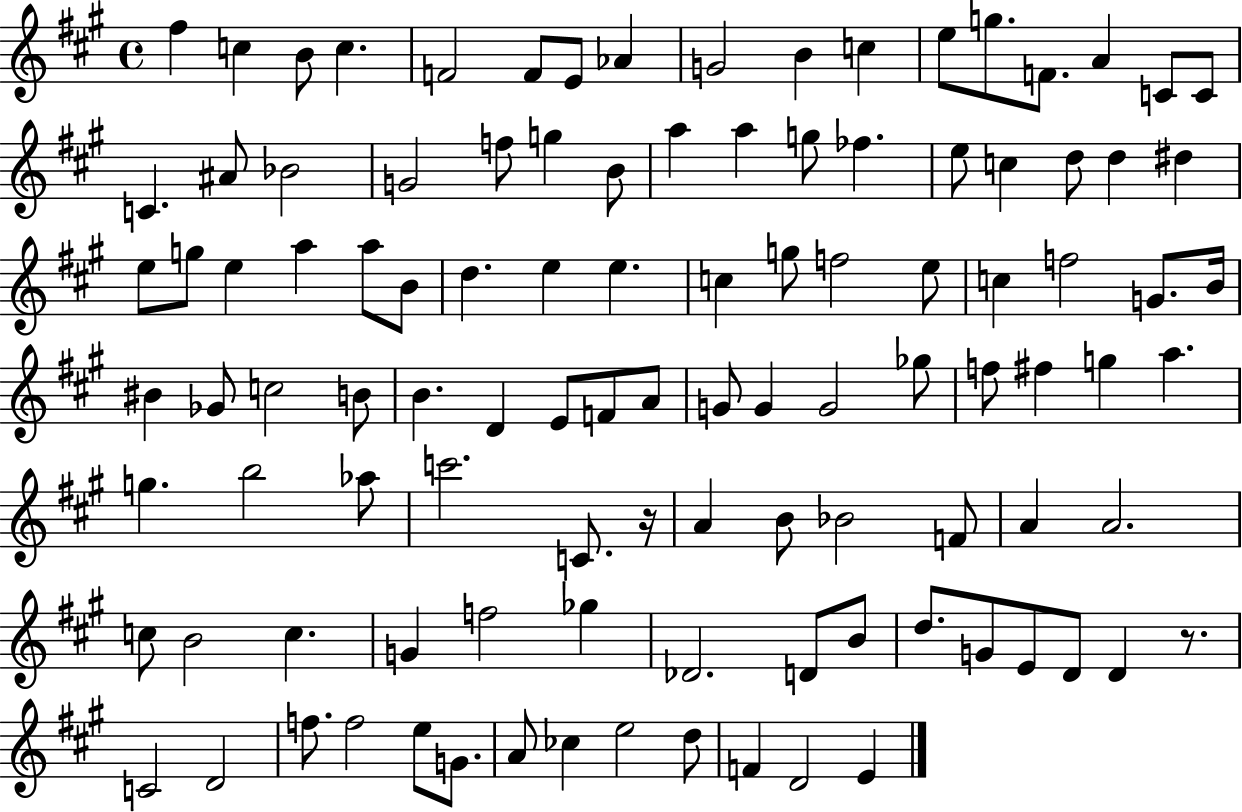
X:1
T:
M:C
L:1/8
K:A
f2 =c2 B =c3 | =F4 =F E _A2 | =G4 B2 =c2 | e =g3/2 =F3/2 A2 =C =C |
=C3 ^A _B4 | =G4 =f =g2 B | a2 a2 =g _f3 | e =c2 d d2 ^d2 |
e =g e2 a2 a B | d3 e2 e3 | =c2 =g =f4 e | =c2 =f4 =G3/2 B/2 |
^B2 _G =c4 =B | B3 D2 E =F A | =G =G2 =G4 _g | =f ^f2 =g2 a3 |
=g3 b4 _a | =c'6 =C3/2 z/2 | A2 B _B4 =F | A2 A6 |
=c B4 =c3 | =G2 =f4 _g2 | _D6 =D B | d3/2 =G E D D2 z3/2 |
=C4 D4 | =f3/2 =f4 e =G3/2 | A _c2 e4 d | =F2 D4 E2 |]